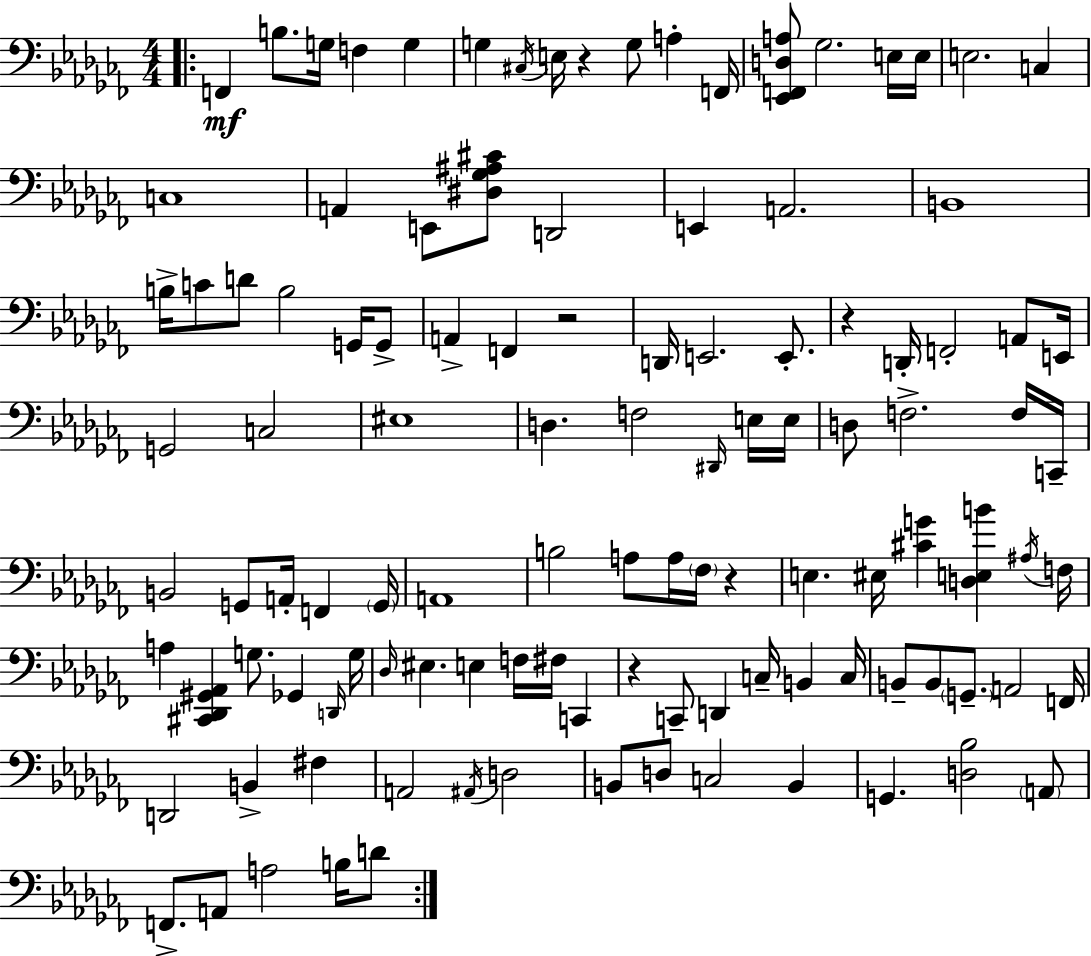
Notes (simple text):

F2/q B3/e. G3/s F3/q G3/q G3/q {C#3/s} E3/s R/q G3/e A3/q F2/s [Eb2,F2,D3,A3]/e Gb3/h. E3/s E3/s E3/h. C3/q C3/w A2/q E2/e [D#3,Gb3,A#3,C#4]/e D2/h E2/q A2/h. B2/w B3/s C4/e D4/e B3/h G2/s G2/e A2/q F2/q R/h D2/s E2/h. E2/e. R/q D2/s F2/h A2/e E2/s G2/h C3/h E#3/w D3/q. F3/h {D#2/s} E3/s E3/s D3/e F3/h. F3/s C2/s B2/h G2/e A2/s F2/q G2/s A2/w B3/h A3/e A3/s Fb3/s R/q E3/q. E#3/s [C#4,G4]/q [D3,E3,B4]/q {A#3/s} F3/s A3/q [C#2,Db2,G#2,Ab2]/q G3/e. Gb2/q {D2/s} G3/s {Db3/s} E#3/q. E3/q F3/s F#3/s C2/q R/q C2/e D2/q C3/s B2/q C3/s B2/e B2/e G2/e. A2/h F2/s D2/h B2/q F#3/q A2/h {A#2/s} D3/h B2/e D3/e C3/h B2/q G2/q. [D3,Bb3]/h A2/e F2/e. A2/e A3/h B3/s D4/e